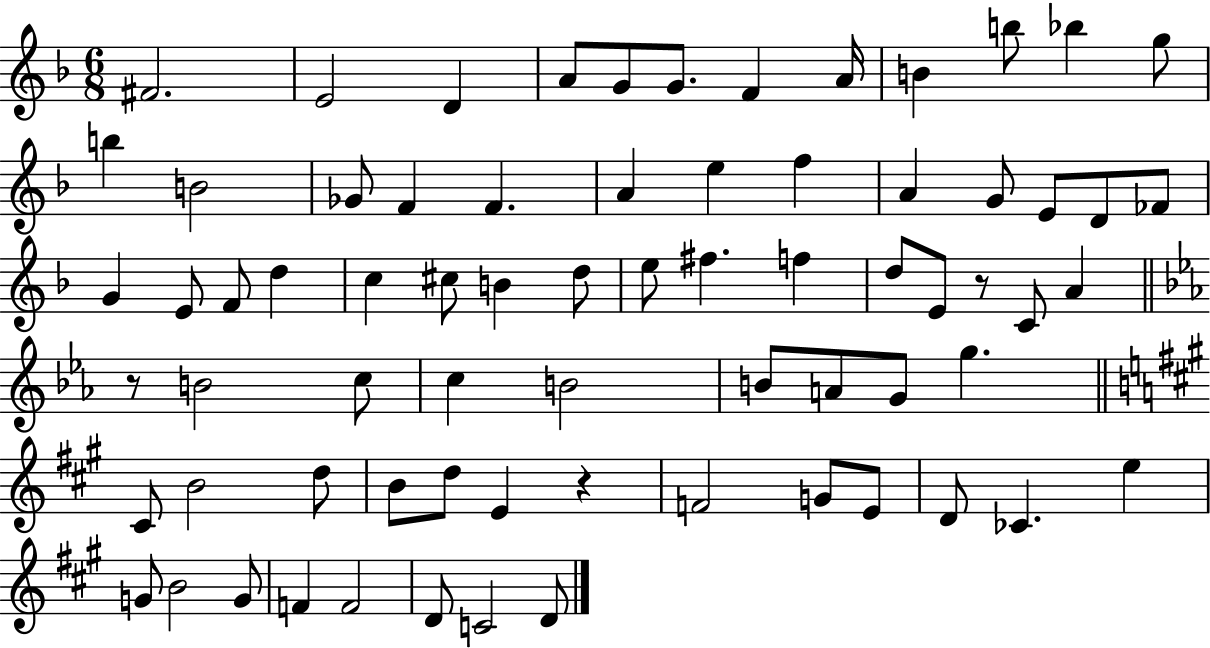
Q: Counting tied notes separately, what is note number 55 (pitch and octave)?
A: F4